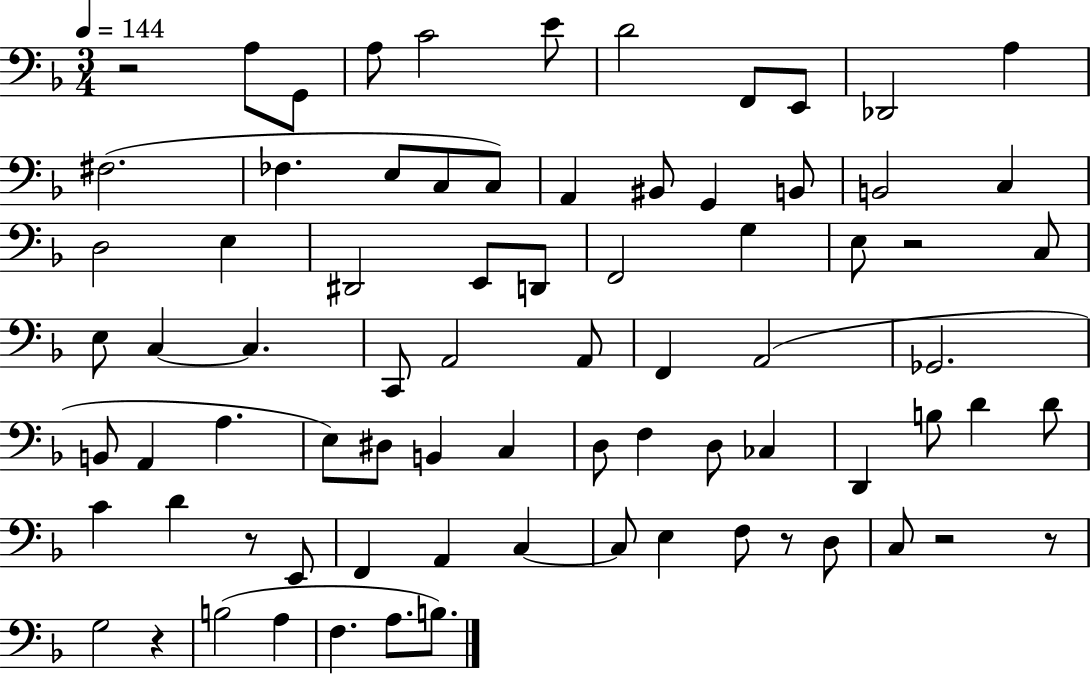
{
  \clef bass
  \numericTimeSignature
  \time 3/4
  \key f \major
  \tempo 4 = 144
  r2 a8 g,8 | a8 c'2 e'8 | d'2 f,8 e,8 | des,2 a4 | \break fis2.( | fes4. e8 c8 c8) | a,4 bis,8 g,4 b,8 | b,2 c4 | \break d2 e4 | dis,2 e,8 d,8 | f,2 g4 | e8 r2 c8 | \break e8 c4~ c4. | c,8 a,2 a,8 | f,4 a,2( | ges,2. | \break b,8 a,4 a4. | e8) dis8 b,4 c4 | d8 f4 d8 ces4 | d,4 b8 d'4 d'8 | \break c'4 d'4 r8 e,8 | f,4 a,4 c4~ | c8 e4 f8 r8 d8 | c8 r2 r8 | \break g2 r4 | b2( a4 | f4. a8. b8.) | \bar "|."
}